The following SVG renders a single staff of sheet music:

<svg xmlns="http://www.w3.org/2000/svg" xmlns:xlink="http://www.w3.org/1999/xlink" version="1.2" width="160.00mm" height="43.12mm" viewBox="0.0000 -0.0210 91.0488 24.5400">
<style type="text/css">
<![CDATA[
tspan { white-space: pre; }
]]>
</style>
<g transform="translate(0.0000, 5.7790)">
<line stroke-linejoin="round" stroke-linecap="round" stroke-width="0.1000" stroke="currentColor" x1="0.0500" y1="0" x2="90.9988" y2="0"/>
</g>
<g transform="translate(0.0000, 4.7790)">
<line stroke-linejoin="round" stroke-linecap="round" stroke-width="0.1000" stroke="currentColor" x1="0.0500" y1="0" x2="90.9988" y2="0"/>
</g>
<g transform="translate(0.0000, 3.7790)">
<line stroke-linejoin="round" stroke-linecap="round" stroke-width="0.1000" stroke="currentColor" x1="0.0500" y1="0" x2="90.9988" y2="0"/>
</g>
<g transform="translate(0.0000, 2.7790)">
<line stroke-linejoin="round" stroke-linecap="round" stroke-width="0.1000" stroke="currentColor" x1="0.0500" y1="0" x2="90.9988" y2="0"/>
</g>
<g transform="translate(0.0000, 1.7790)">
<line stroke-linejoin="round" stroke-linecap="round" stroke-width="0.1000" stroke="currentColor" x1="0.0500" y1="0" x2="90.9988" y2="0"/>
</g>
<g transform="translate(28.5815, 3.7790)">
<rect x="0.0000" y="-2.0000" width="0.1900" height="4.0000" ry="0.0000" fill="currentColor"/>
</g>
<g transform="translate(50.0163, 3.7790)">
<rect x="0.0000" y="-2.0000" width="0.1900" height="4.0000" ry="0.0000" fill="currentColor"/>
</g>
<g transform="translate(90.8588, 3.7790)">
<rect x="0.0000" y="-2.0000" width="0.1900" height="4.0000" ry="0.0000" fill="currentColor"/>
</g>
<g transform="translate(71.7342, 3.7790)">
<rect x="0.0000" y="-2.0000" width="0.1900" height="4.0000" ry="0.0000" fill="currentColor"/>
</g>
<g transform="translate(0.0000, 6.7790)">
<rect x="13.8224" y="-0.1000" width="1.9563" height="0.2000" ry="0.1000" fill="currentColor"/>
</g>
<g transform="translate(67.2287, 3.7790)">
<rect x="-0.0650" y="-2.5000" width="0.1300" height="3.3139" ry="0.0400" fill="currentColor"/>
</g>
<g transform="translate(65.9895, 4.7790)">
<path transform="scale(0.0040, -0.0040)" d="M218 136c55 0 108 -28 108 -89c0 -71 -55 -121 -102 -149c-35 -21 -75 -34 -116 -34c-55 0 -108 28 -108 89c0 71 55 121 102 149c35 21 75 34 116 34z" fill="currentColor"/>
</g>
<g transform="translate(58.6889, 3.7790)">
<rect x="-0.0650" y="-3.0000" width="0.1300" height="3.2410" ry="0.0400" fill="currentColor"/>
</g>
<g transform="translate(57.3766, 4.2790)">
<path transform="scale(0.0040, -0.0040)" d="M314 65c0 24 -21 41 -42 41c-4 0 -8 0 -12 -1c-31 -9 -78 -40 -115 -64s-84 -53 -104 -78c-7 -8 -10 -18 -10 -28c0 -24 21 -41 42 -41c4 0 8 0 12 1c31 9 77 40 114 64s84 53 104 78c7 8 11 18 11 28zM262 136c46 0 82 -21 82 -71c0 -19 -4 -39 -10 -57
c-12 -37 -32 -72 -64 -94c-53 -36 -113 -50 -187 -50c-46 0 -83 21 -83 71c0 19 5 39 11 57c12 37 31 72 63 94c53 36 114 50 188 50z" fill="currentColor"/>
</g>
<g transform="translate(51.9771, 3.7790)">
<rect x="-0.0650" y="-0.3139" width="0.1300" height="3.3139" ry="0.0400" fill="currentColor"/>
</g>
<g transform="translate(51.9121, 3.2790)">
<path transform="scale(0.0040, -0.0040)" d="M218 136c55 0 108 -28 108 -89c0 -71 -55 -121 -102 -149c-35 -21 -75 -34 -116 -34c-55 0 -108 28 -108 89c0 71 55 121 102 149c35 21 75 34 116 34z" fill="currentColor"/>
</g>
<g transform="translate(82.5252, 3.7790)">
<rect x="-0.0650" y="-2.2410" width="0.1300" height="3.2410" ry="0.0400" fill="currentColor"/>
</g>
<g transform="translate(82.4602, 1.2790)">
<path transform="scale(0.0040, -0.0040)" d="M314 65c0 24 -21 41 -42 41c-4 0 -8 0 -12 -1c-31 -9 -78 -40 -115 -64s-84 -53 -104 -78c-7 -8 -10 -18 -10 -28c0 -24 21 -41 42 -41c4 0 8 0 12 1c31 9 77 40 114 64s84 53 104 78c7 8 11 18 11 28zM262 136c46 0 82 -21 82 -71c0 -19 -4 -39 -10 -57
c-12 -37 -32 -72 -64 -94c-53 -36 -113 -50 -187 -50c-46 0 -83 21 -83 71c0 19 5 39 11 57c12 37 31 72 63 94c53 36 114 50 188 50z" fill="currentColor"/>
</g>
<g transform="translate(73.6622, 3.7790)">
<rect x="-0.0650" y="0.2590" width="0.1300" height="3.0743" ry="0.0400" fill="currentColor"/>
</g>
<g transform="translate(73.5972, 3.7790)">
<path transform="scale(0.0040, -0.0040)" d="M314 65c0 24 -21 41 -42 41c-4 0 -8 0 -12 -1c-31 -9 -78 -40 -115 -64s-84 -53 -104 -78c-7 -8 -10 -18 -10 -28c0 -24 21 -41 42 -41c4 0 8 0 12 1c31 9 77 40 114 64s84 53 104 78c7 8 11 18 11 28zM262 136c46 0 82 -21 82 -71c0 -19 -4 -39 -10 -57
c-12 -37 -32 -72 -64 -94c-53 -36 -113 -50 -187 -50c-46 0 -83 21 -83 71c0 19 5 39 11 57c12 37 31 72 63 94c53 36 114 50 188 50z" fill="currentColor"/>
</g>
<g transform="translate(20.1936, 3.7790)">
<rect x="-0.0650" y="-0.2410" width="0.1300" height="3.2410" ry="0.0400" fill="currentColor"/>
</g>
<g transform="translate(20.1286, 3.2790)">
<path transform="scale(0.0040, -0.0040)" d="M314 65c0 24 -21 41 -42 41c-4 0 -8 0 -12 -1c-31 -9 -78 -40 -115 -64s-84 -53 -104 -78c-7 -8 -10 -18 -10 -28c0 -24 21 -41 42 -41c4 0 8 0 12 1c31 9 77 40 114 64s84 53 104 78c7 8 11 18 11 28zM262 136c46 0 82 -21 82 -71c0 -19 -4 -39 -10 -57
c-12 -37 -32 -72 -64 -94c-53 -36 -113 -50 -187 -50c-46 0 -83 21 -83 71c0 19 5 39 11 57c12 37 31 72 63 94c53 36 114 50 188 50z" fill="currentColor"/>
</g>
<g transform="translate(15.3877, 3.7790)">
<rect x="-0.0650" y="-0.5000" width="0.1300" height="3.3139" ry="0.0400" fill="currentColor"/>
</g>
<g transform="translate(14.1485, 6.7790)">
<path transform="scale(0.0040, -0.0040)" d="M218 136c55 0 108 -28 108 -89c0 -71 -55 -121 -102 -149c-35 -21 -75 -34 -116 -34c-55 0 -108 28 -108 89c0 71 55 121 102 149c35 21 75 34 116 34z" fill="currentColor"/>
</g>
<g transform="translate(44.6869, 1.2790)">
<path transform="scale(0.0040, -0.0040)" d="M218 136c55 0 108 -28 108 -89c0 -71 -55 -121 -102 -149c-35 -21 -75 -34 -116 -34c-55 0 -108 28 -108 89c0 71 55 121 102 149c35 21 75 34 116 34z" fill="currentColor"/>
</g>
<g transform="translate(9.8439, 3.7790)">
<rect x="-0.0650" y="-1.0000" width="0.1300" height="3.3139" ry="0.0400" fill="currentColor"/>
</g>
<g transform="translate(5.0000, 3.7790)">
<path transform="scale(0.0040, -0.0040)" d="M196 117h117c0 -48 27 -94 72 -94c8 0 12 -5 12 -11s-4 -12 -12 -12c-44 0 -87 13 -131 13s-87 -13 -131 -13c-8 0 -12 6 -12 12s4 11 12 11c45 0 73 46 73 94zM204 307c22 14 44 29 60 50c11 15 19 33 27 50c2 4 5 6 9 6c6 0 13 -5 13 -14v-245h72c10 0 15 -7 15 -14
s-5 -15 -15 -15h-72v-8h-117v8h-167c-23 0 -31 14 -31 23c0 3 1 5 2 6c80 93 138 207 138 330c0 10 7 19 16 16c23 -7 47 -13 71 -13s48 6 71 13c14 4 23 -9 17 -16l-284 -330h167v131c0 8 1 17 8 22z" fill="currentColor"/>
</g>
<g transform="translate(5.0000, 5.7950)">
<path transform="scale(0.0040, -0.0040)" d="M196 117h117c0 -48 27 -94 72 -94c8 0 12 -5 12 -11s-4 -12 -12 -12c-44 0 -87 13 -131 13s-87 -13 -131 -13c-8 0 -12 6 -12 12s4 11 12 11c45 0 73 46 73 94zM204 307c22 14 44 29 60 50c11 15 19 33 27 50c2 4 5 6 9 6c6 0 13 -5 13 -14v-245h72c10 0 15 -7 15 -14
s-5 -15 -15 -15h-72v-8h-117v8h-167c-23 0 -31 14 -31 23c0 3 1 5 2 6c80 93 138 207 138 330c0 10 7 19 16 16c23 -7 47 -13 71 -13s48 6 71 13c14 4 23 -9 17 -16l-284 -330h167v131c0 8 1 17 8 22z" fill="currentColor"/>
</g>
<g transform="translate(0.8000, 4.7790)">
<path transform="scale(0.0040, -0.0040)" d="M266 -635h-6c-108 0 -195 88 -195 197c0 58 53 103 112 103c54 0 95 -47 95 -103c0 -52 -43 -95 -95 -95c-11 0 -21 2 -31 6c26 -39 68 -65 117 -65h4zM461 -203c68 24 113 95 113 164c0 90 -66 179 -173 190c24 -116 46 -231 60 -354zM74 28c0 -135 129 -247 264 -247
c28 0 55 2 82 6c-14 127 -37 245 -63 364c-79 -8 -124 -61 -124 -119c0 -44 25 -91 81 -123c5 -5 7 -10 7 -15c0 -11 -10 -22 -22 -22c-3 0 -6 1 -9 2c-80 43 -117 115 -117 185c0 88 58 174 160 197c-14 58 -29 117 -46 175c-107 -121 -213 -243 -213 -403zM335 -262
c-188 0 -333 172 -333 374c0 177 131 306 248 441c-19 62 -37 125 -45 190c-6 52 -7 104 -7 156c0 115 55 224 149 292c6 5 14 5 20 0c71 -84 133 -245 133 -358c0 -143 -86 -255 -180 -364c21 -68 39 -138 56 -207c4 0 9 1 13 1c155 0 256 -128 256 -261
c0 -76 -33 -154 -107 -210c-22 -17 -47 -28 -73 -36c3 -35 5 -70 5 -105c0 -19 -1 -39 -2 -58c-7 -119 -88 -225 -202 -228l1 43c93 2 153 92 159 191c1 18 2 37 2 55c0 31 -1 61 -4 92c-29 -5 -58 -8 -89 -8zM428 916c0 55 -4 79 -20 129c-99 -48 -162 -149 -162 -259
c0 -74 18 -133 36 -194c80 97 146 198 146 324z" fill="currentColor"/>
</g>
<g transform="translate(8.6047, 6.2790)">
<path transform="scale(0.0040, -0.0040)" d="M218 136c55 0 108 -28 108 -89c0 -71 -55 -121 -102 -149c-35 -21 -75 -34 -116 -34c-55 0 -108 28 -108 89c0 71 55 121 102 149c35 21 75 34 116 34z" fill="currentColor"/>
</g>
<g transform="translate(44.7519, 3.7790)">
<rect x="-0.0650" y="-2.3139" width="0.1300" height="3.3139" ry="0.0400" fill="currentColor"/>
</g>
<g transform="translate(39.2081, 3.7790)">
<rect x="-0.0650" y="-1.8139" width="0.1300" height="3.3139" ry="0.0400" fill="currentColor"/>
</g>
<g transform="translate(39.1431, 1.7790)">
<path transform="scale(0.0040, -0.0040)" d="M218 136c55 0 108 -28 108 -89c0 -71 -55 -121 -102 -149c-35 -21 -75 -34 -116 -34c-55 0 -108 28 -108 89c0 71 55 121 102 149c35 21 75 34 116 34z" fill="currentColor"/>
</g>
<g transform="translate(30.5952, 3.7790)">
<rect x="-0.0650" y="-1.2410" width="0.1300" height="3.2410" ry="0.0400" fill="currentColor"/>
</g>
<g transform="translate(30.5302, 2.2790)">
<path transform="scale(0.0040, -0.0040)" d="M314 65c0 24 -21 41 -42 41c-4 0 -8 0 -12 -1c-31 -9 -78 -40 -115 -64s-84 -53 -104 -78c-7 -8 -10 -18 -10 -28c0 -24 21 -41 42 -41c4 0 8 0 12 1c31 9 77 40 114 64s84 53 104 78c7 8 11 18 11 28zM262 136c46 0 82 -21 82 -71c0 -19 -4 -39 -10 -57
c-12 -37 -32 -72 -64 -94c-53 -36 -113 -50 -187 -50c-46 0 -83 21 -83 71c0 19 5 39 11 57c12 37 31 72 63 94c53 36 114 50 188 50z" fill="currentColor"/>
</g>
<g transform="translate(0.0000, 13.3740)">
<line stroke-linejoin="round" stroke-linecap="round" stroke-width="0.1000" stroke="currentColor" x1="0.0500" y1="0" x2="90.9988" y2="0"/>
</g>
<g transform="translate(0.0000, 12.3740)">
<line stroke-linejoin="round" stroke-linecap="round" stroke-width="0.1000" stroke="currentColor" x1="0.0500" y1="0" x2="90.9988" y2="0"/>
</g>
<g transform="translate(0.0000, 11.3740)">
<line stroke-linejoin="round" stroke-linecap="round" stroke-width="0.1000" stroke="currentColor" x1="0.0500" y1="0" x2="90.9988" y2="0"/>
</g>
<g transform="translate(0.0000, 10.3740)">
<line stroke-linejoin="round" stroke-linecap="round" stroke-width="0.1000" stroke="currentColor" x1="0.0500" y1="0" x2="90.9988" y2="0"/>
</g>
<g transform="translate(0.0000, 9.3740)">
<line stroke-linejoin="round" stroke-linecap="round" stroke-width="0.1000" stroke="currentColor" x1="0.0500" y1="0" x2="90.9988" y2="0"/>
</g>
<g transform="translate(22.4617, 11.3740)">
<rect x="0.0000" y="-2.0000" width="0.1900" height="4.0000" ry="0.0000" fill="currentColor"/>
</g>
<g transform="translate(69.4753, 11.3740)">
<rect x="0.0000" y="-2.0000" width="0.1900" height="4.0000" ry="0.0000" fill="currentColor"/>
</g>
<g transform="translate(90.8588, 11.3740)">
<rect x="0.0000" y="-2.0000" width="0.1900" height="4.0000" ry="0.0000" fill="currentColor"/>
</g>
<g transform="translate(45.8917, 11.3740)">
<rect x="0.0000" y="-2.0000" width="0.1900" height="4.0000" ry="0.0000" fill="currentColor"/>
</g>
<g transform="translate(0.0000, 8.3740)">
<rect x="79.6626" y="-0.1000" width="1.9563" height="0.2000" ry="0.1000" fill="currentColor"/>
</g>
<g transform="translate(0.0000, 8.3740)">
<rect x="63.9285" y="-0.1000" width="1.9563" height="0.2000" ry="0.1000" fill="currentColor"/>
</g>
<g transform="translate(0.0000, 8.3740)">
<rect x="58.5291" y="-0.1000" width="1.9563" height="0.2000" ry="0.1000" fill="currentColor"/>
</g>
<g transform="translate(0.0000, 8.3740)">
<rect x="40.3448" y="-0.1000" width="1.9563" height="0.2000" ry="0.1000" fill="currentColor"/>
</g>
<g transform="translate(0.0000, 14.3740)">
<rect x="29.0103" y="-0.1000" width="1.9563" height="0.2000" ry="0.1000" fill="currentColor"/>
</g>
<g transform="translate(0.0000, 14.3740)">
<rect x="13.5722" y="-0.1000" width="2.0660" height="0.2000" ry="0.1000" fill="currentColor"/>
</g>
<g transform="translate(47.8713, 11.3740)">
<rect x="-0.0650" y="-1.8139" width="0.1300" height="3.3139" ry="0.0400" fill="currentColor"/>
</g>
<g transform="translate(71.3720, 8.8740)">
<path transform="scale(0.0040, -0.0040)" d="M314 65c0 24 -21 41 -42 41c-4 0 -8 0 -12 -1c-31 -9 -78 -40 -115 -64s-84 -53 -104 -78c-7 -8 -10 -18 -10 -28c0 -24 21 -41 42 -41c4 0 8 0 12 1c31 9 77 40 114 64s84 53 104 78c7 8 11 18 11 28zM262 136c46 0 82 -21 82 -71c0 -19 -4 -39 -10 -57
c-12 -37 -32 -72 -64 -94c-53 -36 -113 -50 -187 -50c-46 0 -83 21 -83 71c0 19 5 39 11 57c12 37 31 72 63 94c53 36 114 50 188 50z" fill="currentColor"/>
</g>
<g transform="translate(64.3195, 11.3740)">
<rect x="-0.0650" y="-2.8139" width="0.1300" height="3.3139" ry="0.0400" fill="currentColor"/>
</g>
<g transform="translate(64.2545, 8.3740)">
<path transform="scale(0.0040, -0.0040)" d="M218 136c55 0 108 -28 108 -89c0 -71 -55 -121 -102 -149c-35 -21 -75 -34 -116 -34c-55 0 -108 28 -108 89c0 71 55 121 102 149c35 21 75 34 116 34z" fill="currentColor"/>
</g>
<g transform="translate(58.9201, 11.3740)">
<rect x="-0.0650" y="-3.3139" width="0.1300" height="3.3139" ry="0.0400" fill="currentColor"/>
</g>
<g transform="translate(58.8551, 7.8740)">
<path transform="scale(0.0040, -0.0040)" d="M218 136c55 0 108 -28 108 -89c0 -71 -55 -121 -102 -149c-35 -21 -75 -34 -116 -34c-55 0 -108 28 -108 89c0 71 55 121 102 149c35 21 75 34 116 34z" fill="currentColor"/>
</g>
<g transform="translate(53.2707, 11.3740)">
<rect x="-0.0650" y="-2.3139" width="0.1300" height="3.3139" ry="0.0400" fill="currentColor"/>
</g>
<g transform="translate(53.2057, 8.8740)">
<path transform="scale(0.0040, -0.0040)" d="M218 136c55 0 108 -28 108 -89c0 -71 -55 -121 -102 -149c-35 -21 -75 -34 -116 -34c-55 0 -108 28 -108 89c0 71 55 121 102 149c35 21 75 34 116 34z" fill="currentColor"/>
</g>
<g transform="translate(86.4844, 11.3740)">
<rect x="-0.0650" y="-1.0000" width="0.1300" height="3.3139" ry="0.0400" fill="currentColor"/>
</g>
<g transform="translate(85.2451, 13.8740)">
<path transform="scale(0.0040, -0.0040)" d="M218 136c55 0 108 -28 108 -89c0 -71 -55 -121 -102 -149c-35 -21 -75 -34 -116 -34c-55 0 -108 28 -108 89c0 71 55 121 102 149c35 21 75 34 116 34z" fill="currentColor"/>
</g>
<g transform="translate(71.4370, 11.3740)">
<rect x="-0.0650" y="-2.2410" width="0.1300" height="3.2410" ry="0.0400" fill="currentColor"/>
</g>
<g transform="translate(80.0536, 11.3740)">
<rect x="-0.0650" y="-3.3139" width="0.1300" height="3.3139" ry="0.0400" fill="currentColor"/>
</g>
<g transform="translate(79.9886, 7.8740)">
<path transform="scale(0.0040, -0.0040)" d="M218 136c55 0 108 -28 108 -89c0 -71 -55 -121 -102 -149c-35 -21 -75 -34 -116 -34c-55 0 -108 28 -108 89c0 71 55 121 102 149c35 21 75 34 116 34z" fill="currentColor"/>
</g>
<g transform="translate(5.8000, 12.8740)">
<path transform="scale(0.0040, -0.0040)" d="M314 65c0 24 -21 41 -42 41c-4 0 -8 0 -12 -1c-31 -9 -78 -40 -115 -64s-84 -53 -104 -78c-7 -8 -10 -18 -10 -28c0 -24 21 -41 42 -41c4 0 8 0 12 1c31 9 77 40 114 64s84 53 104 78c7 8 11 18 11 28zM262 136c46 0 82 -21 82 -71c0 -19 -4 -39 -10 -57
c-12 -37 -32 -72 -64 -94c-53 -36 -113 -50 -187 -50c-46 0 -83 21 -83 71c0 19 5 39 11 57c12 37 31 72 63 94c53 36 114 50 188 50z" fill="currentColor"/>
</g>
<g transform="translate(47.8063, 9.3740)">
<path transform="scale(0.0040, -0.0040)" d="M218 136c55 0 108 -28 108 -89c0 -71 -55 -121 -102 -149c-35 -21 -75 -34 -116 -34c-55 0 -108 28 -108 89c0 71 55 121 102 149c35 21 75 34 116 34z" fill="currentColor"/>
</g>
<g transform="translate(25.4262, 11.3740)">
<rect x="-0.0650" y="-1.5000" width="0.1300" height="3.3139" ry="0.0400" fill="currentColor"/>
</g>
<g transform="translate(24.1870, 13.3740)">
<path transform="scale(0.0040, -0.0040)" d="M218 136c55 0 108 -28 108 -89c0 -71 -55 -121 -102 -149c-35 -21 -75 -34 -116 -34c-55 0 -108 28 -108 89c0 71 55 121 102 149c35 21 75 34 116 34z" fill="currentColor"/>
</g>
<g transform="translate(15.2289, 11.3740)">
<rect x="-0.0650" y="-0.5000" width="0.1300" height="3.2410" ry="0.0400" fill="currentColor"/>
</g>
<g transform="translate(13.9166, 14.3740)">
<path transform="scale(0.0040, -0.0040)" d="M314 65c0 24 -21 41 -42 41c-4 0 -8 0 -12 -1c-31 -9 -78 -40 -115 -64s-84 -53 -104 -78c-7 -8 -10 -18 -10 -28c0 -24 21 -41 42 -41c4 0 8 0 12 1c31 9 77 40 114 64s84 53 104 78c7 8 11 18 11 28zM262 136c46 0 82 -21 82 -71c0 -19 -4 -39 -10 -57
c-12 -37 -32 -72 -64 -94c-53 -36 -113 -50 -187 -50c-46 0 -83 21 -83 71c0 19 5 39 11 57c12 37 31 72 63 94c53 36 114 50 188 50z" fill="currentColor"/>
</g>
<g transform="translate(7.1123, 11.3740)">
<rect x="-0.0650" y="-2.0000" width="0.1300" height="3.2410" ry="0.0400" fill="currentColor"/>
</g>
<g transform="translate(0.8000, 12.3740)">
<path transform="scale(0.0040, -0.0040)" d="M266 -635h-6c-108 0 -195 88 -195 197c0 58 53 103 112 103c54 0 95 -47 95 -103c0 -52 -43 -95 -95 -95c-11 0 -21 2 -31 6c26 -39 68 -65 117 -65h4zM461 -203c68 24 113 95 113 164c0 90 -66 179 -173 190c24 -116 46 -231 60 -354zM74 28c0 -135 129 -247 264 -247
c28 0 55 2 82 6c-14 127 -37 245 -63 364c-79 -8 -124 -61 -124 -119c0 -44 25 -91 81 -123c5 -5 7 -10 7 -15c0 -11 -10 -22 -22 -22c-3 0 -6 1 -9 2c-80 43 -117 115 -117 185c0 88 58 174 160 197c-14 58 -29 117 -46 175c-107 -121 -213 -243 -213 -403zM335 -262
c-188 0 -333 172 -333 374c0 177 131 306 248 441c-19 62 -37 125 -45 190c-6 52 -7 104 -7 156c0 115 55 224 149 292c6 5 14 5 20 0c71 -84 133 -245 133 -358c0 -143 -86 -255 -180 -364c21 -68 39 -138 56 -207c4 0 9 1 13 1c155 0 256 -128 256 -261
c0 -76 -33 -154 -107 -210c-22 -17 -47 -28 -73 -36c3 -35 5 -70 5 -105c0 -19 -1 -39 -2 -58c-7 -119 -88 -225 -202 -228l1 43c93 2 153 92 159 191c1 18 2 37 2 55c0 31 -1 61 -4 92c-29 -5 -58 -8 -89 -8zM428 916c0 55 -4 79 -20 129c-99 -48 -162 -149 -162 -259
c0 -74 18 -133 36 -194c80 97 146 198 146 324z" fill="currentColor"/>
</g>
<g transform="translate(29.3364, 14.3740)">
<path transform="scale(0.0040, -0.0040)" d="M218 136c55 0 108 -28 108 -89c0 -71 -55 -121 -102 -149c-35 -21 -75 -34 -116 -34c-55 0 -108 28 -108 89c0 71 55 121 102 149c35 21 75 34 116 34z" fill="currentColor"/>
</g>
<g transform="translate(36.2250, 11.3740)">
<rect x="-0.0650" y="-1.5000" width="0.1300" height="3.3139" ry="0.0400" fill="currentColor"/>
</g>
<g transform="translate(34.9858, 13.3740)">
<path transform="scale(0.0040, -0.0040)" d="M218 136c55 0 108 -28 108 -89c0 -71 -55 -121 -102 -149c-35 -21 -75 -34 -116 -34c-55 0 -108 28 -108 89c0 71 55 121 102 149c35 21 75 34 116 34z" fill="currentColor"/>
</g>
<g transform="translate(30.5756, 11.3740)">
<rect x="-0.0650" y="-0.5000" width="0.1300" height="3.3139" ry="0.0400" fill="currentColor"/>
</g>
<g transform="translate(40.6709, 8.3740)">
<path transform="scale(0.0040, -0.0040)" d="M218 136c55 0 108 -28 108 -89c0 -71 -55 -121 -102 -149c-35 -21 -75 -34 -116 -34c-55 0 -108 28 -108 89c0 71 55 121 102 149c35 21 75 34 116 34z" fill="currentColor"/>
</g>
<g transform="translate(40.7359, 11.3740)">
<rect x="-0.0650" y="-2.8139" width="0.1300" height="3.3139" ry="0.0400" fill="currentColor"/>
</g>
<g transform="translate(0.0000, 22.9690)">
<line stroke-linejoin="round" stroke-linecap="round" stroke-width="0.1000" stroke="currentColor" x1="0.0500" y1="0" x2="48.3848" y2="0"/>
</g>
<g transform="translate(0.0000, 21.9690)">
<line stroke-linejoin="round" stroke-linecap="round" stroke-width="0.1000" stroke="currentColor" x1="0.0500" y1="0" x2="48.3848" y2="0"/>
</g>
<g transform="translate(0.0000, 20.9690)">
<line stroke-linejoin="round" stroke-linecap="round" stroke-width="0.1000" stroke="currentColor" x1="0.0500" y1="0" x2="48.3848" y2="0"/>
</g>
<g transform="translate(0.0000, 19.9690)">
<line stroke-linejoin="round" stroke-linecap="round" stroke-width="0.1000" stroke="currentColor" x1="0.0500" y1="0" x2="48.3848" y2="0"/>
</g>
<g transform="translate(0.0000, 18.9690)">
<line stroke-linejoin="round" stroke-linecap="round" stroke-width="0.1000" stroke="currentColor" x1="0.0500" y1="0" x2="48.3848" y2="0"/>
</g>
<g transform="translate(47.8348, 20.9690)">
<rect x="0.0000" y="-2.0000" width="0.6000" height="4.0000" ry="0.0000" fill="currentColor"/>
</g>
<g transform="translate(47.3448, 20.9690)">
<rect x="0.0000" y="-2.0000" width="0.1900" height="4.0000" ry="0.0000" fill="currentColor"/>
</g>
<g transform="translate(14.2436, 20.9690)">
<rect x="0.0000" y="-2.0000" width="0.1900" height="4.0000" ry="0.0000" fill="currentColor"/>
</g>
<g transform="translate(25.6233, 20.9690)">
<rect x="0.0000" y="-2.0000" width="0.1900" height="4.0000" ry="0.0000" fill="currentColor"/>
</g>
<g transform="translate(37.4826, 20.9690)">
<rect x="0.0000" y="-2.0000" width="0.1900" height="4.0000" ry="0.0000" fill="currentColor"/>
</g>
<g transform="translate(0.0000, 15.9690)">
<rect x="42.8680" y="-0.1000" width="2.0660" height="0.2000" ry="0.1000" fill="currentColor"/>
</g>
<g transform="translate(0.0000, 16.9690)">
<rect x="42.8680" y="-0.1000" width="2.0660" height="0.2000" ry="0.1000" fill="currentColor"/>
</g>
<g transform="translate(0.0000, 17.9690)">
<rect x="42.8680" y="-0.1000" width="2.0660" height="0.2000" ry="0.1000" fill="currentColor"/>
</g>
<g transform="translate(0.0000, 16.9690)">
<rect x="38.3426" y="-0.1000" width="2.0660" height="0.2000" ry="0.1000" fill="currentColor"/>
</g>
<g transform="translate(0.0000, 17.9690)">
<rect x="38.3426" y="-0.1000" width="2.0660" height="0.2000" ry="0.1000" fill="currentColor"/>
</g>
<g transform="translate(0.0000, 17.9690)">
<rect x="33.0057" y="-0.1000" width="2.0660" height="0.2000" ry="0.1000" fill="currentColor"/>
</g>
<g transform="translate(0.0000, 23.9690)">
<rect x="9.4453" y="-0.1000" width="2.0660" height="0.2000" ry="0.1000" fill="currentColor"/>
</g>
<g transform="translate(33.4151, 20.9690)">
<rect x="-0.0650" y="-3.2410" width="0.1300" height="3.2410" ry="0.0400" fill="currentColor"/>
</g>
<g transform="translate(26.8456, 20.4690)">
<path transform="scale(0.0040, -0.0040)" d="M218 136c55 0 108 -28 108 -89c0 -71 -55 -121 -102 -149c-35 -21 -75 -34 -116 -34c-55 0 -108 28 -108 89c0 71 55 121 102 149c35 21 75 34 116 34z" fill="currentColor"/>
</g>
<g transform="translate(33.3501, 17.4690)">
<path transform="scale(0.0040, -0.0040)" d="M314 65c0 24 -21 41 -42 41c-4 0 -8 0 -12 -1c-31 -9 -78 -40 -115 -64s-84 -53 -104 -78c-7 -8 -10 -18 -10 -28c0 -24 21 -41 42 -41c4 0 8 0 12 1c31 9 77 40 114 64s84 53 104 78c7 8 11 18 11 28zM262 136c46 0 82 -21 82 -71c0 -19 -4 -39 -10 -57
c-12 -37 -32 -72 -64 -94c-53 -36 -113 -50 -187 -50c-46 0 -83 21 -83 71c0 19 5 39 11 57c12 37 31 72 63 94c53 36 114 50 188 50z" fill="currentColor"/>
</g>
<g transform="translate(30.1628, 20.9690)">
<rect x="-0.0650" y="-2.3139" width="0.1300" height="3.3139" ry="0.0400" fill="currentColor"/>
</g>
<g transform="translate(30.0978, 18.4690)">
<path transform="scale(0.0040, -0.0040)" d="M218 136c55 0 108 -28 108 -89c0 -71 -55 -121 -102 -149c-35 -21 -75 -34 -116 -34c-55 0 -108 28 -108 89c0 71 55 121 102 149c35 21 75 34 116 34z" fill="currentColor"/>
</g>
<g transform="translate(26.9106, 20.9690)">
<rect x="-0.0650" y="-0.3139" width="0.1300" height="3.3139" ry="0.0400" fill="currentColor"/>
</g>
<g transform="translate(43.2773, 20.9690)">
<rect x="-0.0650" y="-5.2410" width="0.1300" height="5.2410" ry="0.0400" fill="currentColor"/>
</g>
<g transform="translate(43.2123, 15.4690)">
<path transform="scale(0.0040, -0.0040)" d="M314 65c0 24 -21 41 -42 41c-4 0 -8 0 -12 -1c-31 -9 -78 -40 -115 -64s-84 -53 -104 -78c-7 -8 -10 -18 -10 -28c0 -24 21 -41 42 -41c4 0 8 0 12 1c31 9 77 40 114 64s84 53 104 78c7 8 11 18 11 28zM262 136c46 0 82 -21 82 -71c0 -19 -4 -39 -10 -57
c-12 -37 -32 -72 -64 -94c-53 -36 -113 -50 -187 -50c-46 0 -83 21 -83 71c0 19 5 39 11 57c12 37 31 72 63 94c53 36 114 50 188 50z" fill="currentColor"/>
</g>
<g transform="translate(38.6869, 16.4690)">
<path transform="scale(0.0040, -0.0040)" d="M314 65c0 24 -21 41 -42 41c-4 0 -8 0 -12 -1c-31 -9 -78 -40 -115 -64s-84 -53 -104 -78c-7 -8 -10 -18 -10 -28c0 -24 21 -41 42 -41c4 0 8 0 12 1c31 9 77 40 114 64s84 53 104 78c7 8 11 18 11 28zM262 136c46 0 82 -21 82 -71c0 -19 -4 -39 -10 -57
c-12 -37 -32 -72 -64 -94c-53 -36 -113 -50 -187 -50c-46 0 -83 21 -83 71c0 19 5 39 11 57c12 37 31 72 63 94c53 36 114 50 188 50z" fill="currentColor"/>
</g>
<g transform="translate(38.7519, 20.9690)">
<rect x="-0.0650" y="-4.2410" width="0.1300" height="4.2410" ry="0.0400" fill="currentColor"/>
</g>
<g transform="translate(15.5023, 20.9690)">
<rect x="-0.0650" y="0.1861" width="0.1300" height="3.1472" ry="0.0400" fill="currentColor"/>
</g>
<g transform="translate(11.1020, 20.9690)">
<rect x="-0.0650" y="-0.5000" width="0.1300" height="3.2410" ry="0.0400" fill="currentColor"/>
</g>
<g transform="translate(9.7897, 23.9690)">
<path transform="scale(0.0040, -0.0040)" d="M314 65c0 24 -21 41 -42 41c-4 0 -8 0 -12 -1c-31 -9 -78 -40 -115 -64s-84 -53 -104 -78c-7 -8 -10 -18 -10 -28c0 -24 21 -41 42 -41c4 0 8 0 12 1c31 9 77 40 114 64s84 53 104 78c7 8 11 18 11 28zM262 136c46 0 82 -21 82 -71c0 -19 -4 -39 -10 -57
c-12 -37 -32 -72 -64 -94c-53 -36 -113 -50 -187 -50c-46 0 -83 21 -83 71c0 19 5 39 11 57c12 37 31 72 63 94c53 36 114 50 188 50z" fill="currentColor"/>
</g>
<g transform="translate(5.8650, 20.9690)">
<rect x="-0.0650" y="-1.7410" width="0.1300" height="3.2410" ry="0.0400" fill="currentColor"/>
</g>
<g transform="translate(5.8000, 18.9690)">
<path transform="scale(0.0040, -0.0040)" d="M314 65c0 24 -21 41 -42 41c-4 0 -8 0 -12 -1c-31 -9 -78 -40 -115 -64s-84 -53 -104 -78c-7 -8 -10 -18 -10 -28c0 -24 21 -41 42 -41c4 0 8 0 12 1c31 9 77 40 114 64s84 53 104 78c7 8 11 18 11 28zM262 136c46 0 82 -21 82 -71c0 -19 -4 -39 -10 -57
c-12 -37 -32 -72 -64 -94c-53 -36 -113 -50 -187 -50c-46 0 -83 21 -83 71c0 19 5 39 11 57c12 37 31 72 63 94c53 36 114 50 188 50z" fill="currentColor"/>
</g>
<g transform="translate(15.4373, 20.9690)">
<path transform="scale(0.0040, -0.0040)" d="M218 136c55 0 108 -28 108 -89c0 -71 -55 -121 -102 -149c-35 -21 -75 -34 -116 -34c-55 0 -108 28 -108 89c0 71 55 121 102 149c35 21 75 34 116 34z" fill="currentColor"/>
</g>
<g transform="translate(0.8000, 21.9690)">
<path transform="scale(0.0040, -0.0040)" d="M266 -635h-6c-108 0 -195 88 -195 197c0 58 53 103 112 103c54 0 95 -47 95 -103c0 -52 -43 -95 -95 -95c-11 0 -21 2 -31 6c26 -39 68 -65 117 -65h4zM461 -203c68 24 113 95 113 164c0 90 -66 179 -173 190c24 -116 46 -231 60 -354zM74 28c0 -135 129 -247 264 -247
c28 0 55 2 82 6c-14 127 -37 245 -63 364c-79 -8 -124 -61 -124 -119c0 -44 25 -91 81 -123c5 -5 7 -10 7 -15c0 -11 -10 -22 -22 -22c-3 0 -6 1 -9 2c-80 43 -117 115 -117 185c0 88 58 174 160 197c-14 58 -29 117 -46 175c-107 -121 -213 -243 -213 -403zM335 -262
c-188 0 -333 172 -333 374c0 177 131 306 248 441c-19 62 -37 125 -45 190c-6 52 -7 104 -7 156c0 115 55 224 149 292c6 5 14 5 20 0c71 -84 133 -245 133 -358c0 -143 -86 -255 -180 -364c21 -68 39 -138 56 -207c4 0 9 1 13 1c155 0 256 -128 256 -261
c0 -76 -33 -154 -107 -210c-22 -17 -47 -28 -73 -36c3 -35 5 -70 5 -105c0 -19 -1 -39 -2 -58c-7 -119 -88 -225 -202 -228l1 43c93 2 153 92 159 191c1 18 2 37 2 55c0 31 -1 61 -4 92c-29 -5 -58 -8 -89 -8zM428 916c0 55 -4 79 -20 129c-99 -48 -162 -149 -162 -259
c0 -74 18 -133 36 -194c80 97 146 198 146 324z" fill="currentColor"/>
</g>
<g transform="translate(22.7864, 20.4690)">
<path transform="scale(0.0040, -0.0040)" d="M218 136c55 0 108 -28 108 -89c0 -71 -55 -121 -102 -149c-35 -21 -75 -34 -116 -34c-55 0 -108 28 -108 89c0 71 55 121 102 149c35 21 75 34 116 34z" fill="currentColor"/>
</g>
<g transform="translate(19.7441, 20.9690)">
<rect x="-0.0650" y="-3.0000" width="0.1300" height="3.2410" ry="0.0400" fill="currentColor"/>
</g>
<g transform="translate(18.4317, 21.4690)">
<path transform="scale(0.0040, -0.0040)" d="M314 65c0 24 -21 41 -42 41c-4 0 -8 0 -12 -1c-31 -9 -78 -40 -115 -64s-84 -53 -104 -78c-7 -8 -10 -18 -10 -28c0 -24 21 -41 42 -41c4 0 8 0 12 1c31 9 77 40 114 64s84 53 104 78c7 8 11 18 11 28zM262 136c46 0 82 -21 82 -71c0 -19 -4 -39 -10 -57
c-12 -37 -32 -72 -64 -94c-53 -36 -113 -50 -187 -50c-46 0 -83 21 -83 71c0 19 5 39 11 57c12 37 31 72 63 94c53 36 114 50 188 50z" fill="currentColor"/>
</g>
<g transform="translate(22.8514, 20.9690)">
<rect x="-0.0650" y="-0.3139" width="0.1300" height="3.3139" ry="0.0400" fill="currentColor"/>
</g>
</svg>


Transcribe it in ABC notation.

X:1
T:
M:4/4
L:1/8
K:C
D2 C2 c4 | e4 f2 g2 | c2 A4 G2 | B4 g4 |
F4 C4 | E2 C2 E2 a2 | f2 g2 b2 a2 | g4 b2 D2 |
f4 C4 | B2 A4 c2 | c2 g2 b4 | d'4 f'4 |]